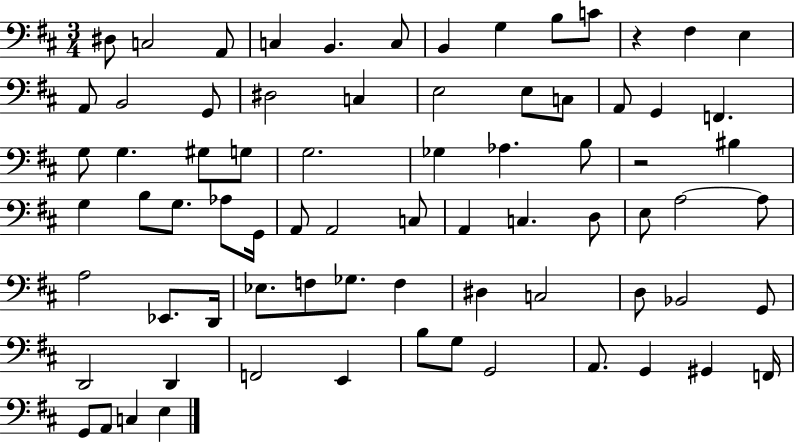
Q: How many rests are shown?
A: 2